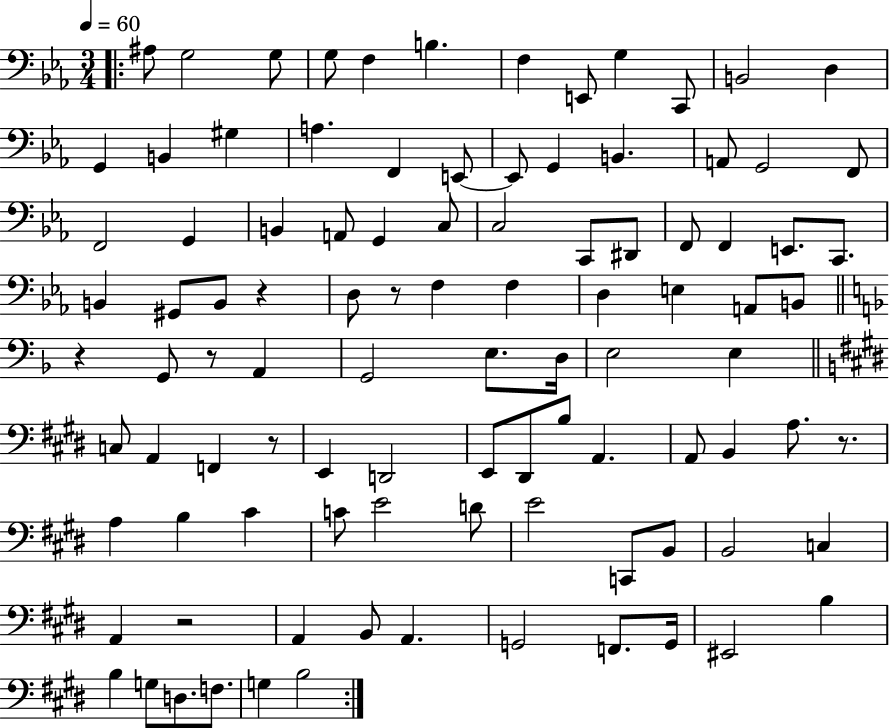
{
  \clef bass
  \numericTimeSignature
  \time 3/4
  \key ees \major
  \tempo 4 = 60
  \repeat volta 2 { \bar ".|:" ais8 g2 g8 | g8 f4 b4. | f4 e,8 g4 c,8 | b,2 d4 | \break g,4 b,4 gis4 | a4. f,4 e,8~ | e,8 g,4 b,4. | a,8 g,2 f,8 | \break f,2 g,4 | b,4 a,8 g,4 c8 | c2 c,8 dis,8 | f,8 f,4 e,8. c,8. | \break b,4 gis,8 b,8 r4 | d8 r8 f4 f4 | d4 e4 a,8 b,8 | \bar "||" \break \key f \major r4 g,8 r8 a,4 | g,2 e8. d16 | e2 e4 | \bar "||" \break \key e \major c8 a,4 f,4 r8 | e,4 d,2 | e,8 dis,8 b8 a,4. | a,8 b,4 a8. r8. | \break a4 b4 cis'4 | c'8 e'2 d'8 | e'2 c,8 b,8 | b,2 c4 | \break a,4 r2 | a,4 b,8 a,4. | g,2 f,8. g,16 | eis,2 b4 | \break b4 g8 d8. f8. | g4 b2 | }
}